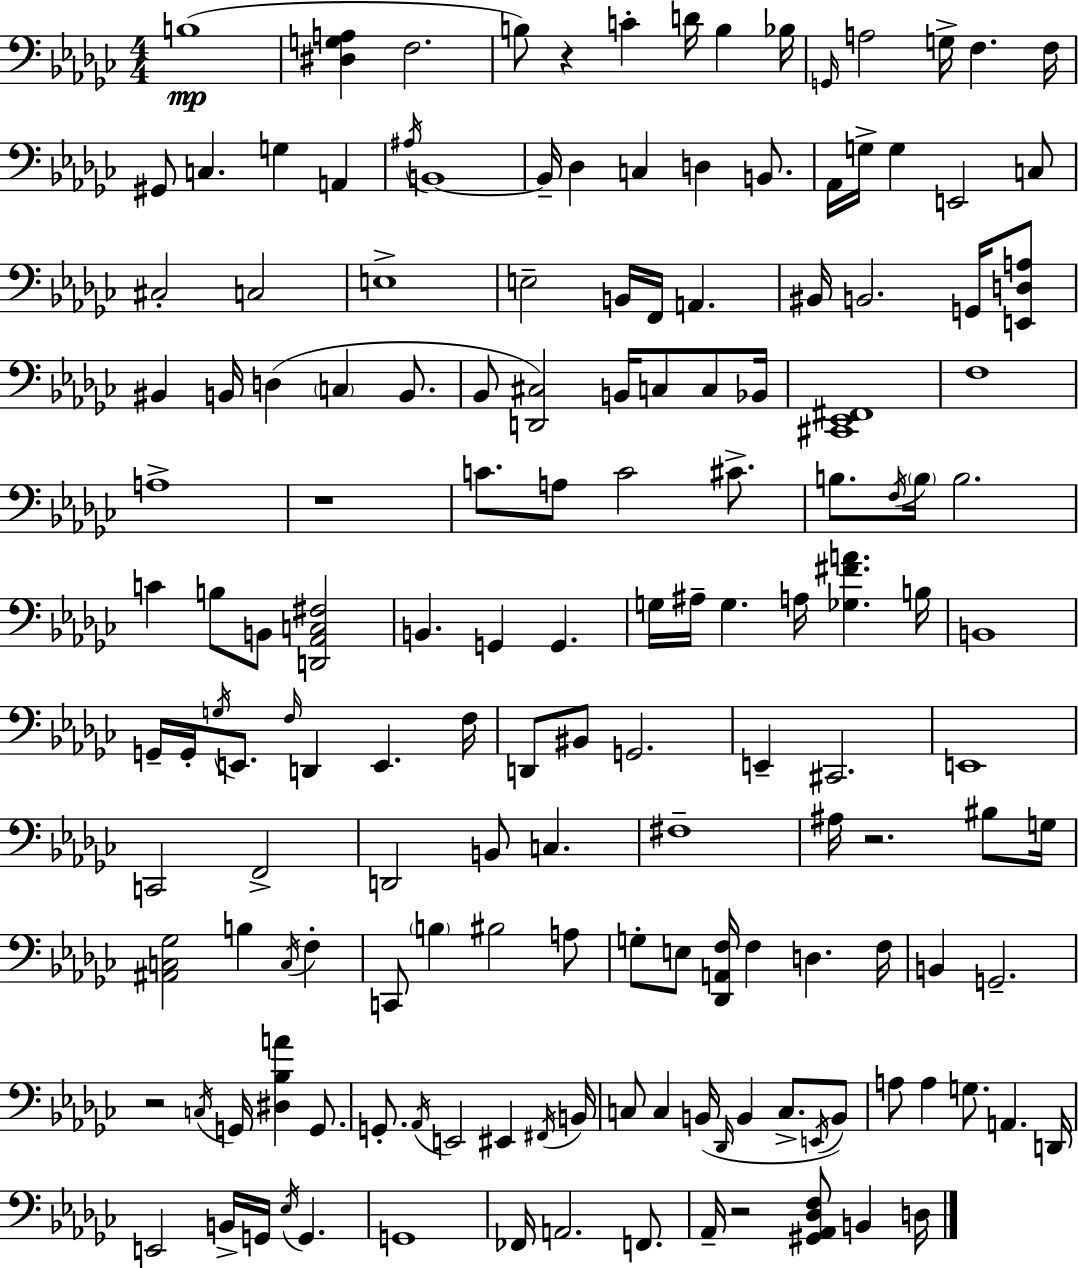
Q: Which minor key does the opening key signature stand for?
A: Eb minor